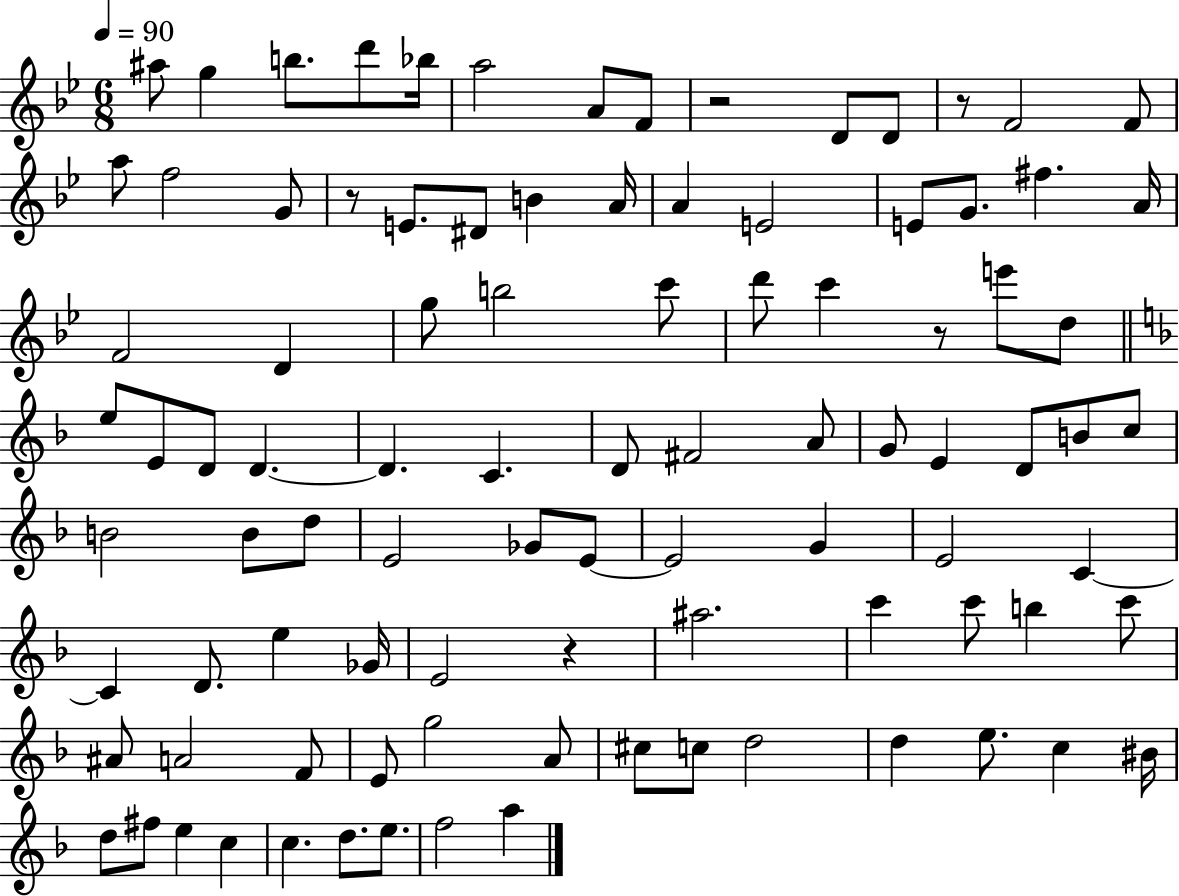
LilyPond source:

{
  \clef treble
  \numericTimeSignature
  \time 6/8
  \key bes \major
  \tempo 4 = 90
  ais''8 g''4 b''8. d'''8 bes''16 | a''2 a'8 f'8 | r2 d'8 d'8 | r8 f'2 f'8 | \break a''8 f''2 g'8 | r8 e'8. dis'8 b'4 a'16 | a'4 e'2 | e'8 g'8. fis''4. a'16 | \break f'2 d'4 | g''8 b''2 c'''8 | d'''8 c'''4 r8 e'''8 d''8 | \bar "||" \break \key f \major e''8 e'8 d'8 d'4.~ | d'4. c'4. | d'8 fis'2 a'8 | g'8 e'4 d'8 b'8 c''8 | \break b'2 b'8 d''8 | e'2 ges'8 e'8~ | e'2 g'4 | e'2 c'4~ | \break c'4 d'8. e''4 ges'16 | e'2 r4 | ais''2. | c'''4 c'''8 b''4 c'''8 | \break ais'8 a'2 f'8 | e'8 g''2 a'8 | cis''8 c''8 d''2 | d''4 e''8. c''4 bis'16 | \break d''8 fis''8 e''4 c''4 | c''4. d''8. e''8. | f''2 a''4 | \bar "|."
}